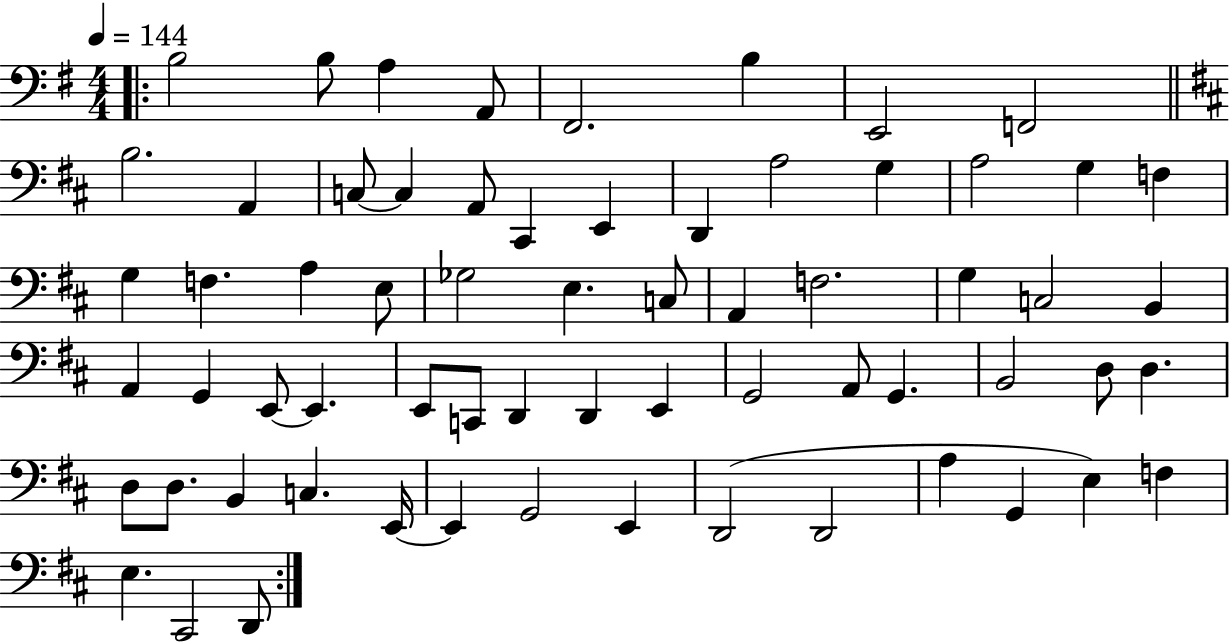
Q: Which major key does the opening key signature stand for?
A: G major